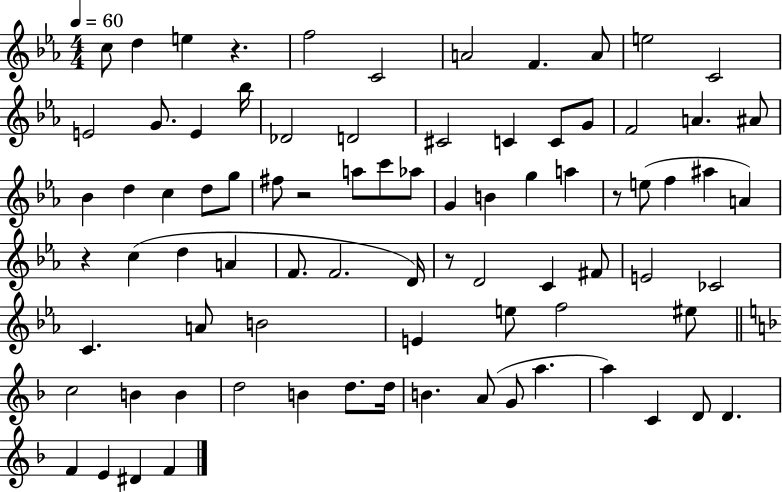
C5/e D5/q E5/q R/q. F5/h C4/h A4/h F4/q. A4/e E5/h C4/h E4/h G4/e. E4/q Bb5/s Db4/h D4/h C#4/h C4/q C4/e G4/e F4/h A4/q. A#4/e Bb4/q D5/q C5/q D5/e G5/e F#5/e R/h A5/e C6/e Ab5/e G4/q B4/q G5/q A5/q R/e E5/e F5/q A#5/q A4/q R/q C5/q D5/q A4/q F4/e. F4/h. D4/s R/e D4/h C4/q F#4/e E4/h Cb4/h C4/q. A4/e B4/h E4/q E5/e F5/h E#5/e C5/h B4/q B4/q D5/h B4/q D5/e. D5/s B4/q. A4/e G4/e A5/q. A5/q C4/q D4/e D4/q. F4/q E4/q D#4/q F4/q